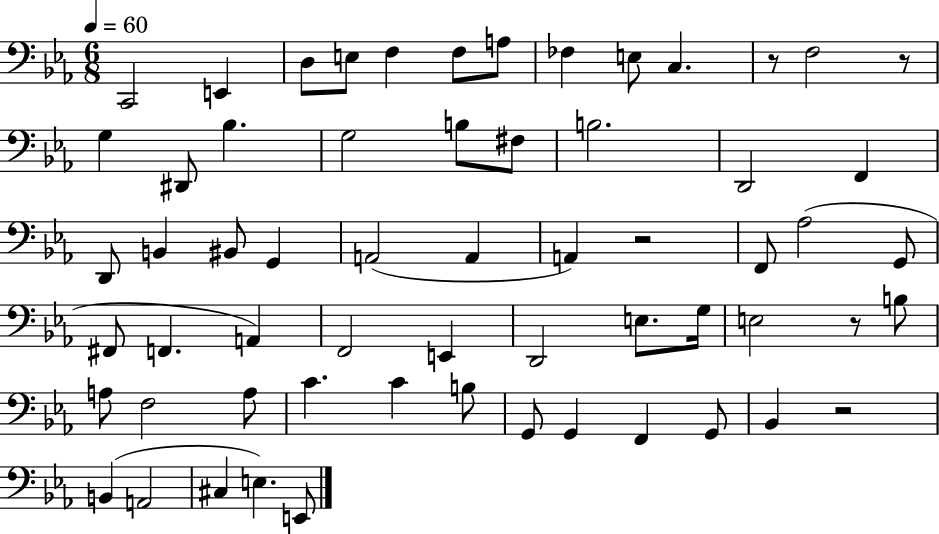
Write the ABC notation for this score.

X:1
T:
M:6/8
L:1/8
Q:1/4=60
K:Eb clef=bass
C,,4 =E,,2 | D, =E, F,2 F, =A, | _F,2 =E, C,3 | z F,4 z |
G,2 ^D,, B,3 | G,4 =B, ^F, | =B,6 | D,,4 F,,2 |
D,, =B,,2 ^B,, G,,2 | (=A,,4 =A,,2 | =A,,2) z4 | F,, (A,4 G,, |
^F,, =F,,3 =A,,2) | F,,4 =E,,2 | D,,4 =E,3/2 G,/2 | =E,4 z =B, |
=A, F,4 =A, | C3 C2 =B, | G,, G,,2 F,,2 G,, | B,,2 z4 |
(=B,,2 =A,,4 | ^C,2 =E,3) =E,, |]